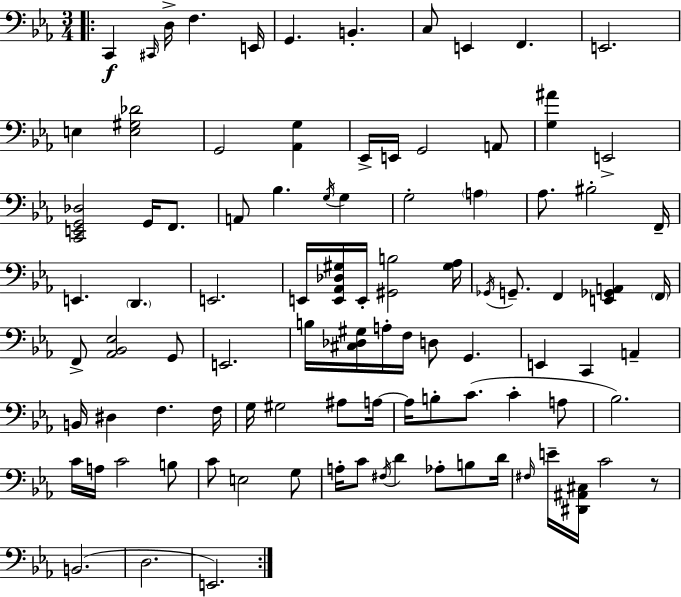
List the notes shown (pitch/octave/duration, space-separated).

C2/q {C#2/s} D3/s F3/q. E2/s G2/q. B2/q. C3/e E2/q F2/q. E2/h. E3/q [E3,G#3,Db4]/h G2/h [Ab2,G3]/q Eb2/s E2/s G2/h A2/e [G3,A#4]/q E2/h [C2,E2,G2,Db3]/h G2/s F2/e. A2/e Bb3/q. {G3/s} G3/q G3/h A3/q Ab3/e. B#3/h F2/s E2/q. D2/q. E2/h. E2/s [E2,Ab2,Db3,G#3]/s E2/s [G#2,B3]/h [G#3,Ab3]/s {Gb2/s} G2/e. F2/q [E2,Gb2,A2]/q F2/s F2/e [Ab2,Bb2,Eb3]/h G2/e E2/h. B3/s [C#3,Db3,G#3]/s A3/s F3/s D3/e G2/q. E2/q C2/q A2/q B2/s D#3/q F3/q. F3/s G3/s G#3/h A#3/e A3/s A3/s B3/e C4/e. C4/q A3/e Bb3/h. C4/s A3/s C4/h B3/e C4/e E3/h G3/e A3/s C4/e {F#3/s} D4/q Ab3/e B3/e D4/s {F#3/s} E4/s [D#2,A#2,C#3]/s C4/h R/e B2/h. D3/h. E2/h.